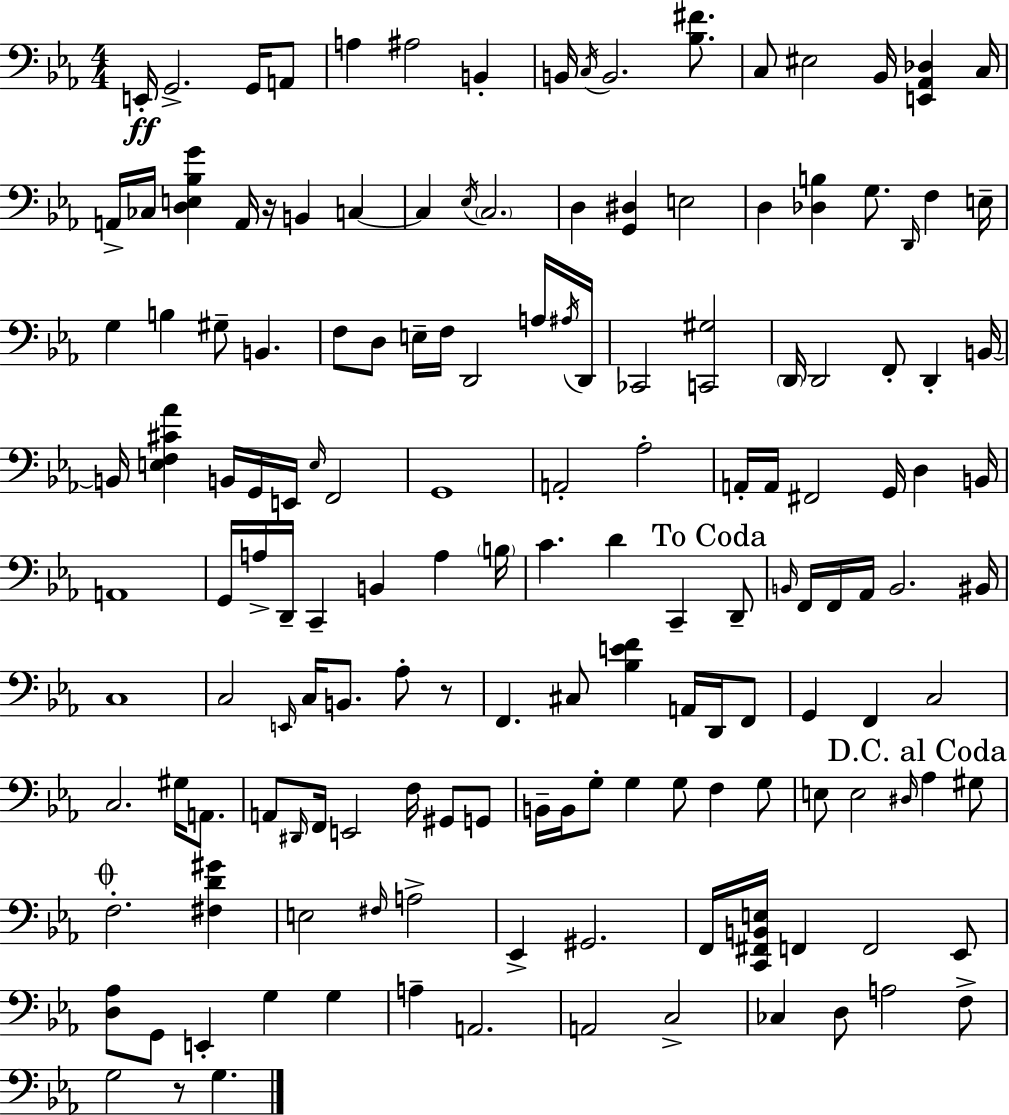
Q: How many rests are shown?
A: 3